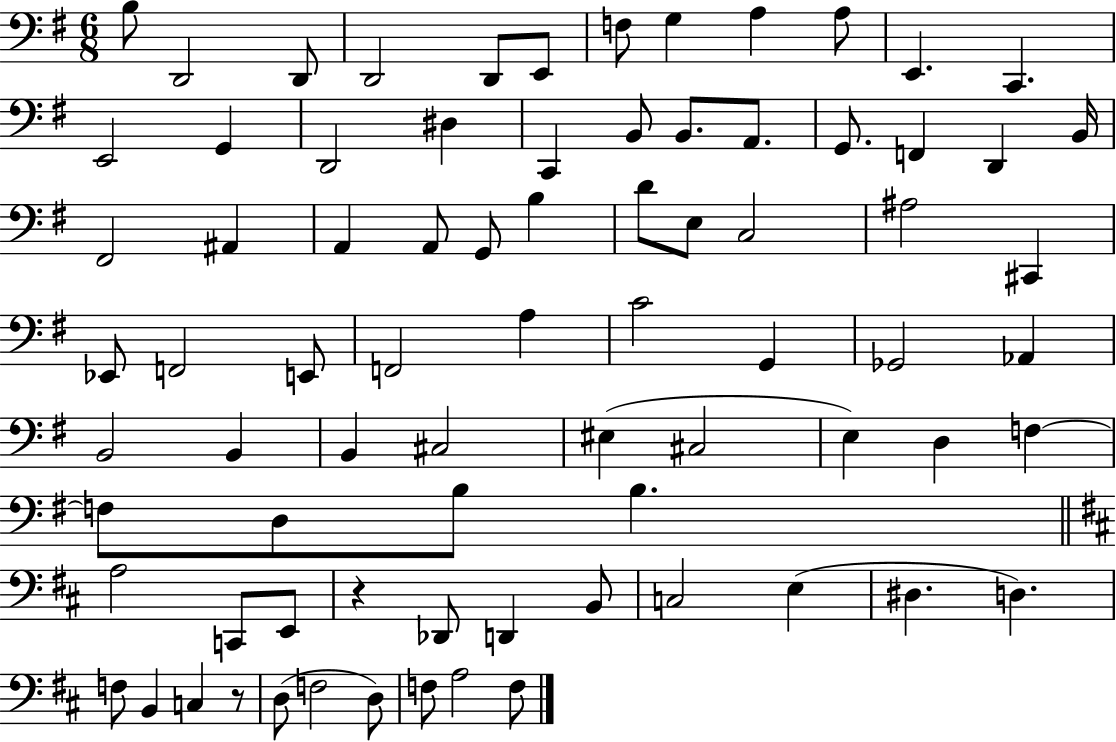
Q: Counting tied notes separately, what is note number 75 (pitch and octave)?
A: A3